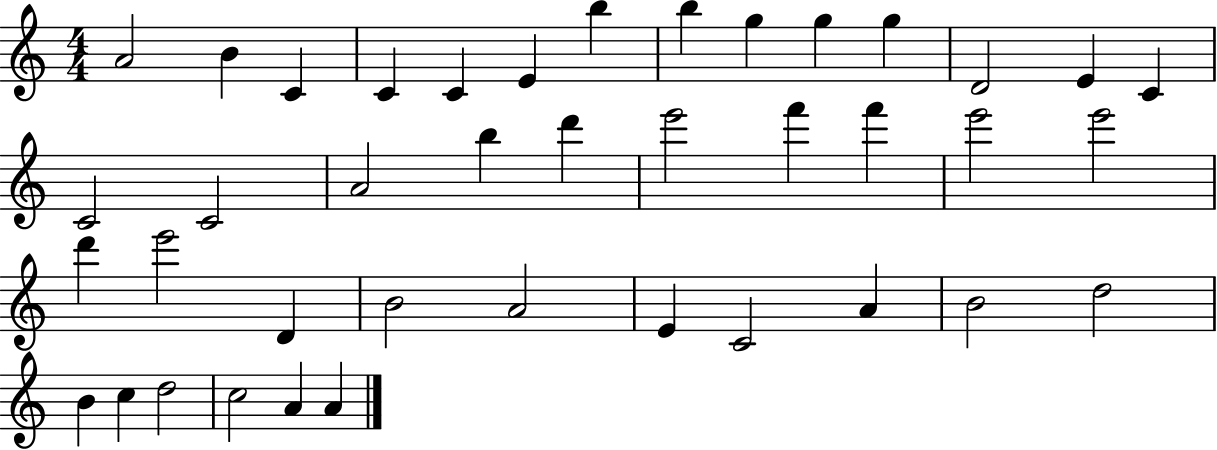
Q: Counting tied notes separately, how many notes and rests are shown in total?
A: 40